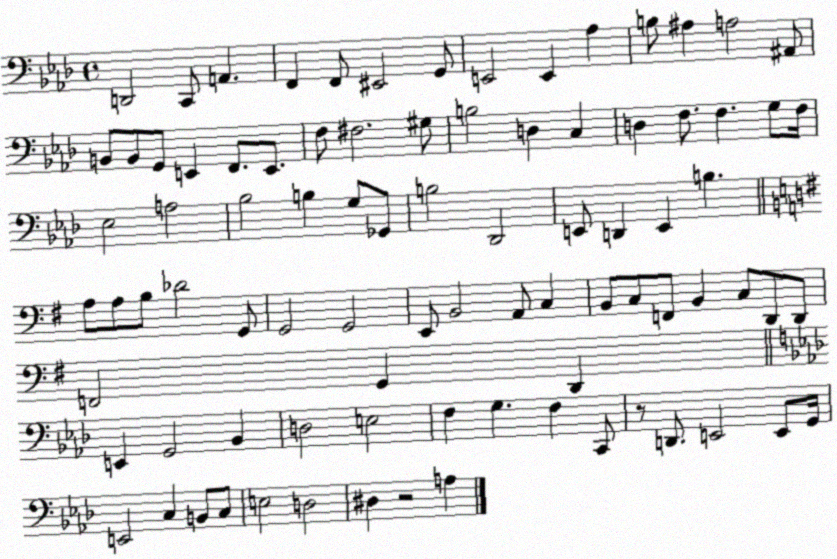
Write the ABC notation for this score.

X:1
T:
M:C
L:1/8
K:Ab clef=bass
=D,,4 C,, =A,,3 | F,,2 F,, ^E,,4 G,, | =E,,4 =E,,2 A,2 | =B, ^A,2 =A,4 ^A,, |
=B,, =B,, G,, =E,,2 F,,3/2 =E,,3/2 | F, ^F,6 ^G, | =B,4 =D,2 C,2 | =D,2 F,3/2 F,3 G, F,/2 |
E,4 =A,4 | B,4 =B,2 G, _G,, | =B,4 D,,4 | =E,, =D,,2 =E,,2 =B,3 ||
K:Em clef=bass
A, A, B, _D4 G,, | G,,4 G,,4 | E,, B,,4 A,, C,2 | B,, C, =F,, B,,2 C, D,, D,, |
=F,,4 G,,2 D,,2 ||
K:Ab clef=bass
=E,,2 G,,4 B,,2 | =D,4 =E,4 | F,2 G,3 F,2 C,, | z =D,,3/2 =E,,4 =E,, G,,/2 |
=E,,4 C,2 =B,, C, | =E,4 =D,4 | ^D,2 z4 =A,2 |]